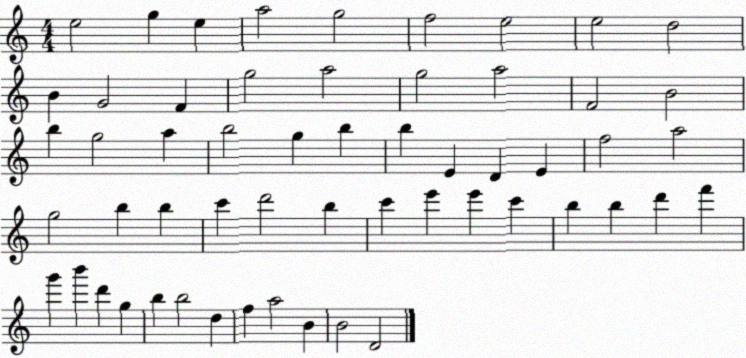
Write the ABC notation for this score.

X:1
T:
M:4/4
L:1/8
K:C
e4 g2 e2 | a4 g4 | f4 e4 | e4 d4 |
B2 G4 F2 | g4 a4 | g4 a4 | F4 B4 |
b2 g4 a2 | b4 g2 b2 | b2 E2 D2 E2 | f4 a4 |
g4 b2 b2 | c'2 d'4 b2 | c'2 e'2 e'2 c'2 | b2 b2 d'2 f'2 |
g'2 b'2 d'2 g2 | b2 b4 d2 | f2 a4 B2 | B4 D4 |]